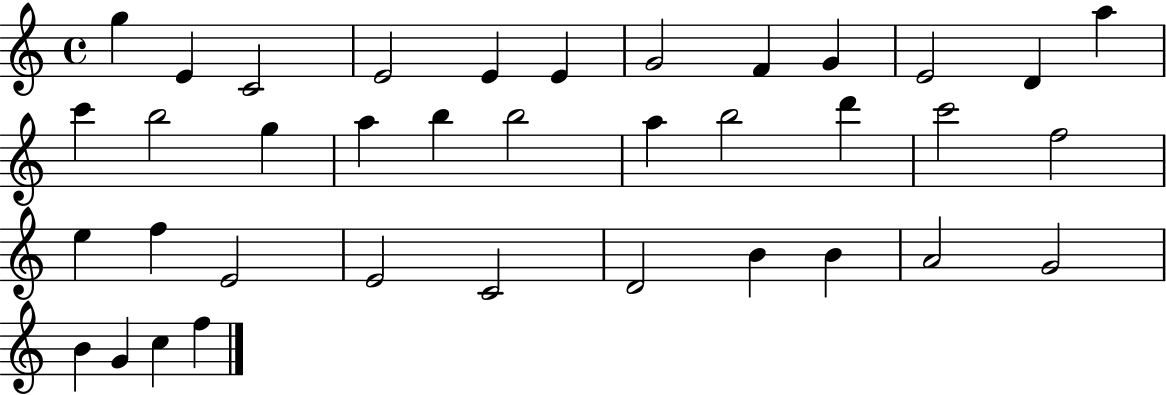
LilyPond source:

{
  \clef treble
  \time 4/4
  \defaultTimeSignature
  \key c \major
  g''4 e'4 c'2 | e'2 e'4 e'4 | g'2 f'4 g'4 | e'2 d'4 a''4 | \break c'''4 b''2 g''4 | a''4 b''4 b''2 | a''4 b''2 d'''4 | c'''2 f''2 | \break e''4 f''4 e'2 | e'2 c'2 | d'2 b'4 b'4 | a'2 g'2 | \break b'4 g'4 c''4 f''4 | \bar "|."
}